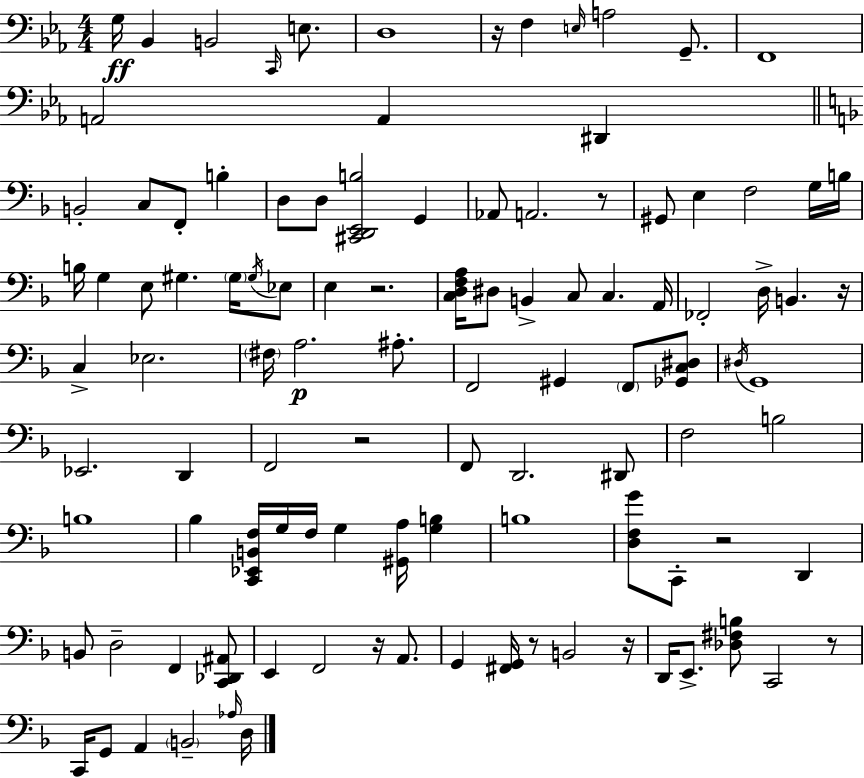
{
  \clef bass
  \numericTimeSignature
  \time 4/4
  \key c \minor
  g16\ff bes,4 b,2 \grace { c,16 } e8. | d1 | r16 f4 \grace { e16 } a2 g,8.-- | f,1 | \break a,2 a,4 dis,4 | \bar "||" \break \key f \major b,2-. c8 f,8-. b4-. | d8 d8 <cis, d, e, b>2 g,4 | aes,8 a,2. r8 | gis,8 e4 f2 g16 b16 | \break b16 g4 e8 gis4. \parenthesize gis16 \acciaccatura { gis16 } ees8 | e4 r2. | <c d f a>16 dis8 b,4-> c8 c4. a,16 | fes,2-. d16-> b,4. r16 | \break c4-> ees2. | \parenthesize fis16 a2.\p ais8.-. | f,2 gis,4 \parenthesize f,8 <ges, c dis>8 | \acciaccatura { dis16 } g,1 | \break ees,2. d,4 | f,2 r2 | f,8 d,2. dis,8 | f2 b2 | \break b1 | bes4 <c, ees, b, f>16 g16 f16 g4 <gis, a>16 <g b>4 | b1 | <d f g'>8 c,8-. r2 d,4 | \break b,8 d2-- f,4 <c, des, ais,>8 | e,4 f,2 r16 a,8. | g,4 <fis, g,>16 r8 b,2 r16 | d,16 e,8.-> <des fis b>8 c,2 r8 | \break c,16 g,8 a,4 \parenthesize b,2-- \grace { aes16 } d16 | \bar "|."
}